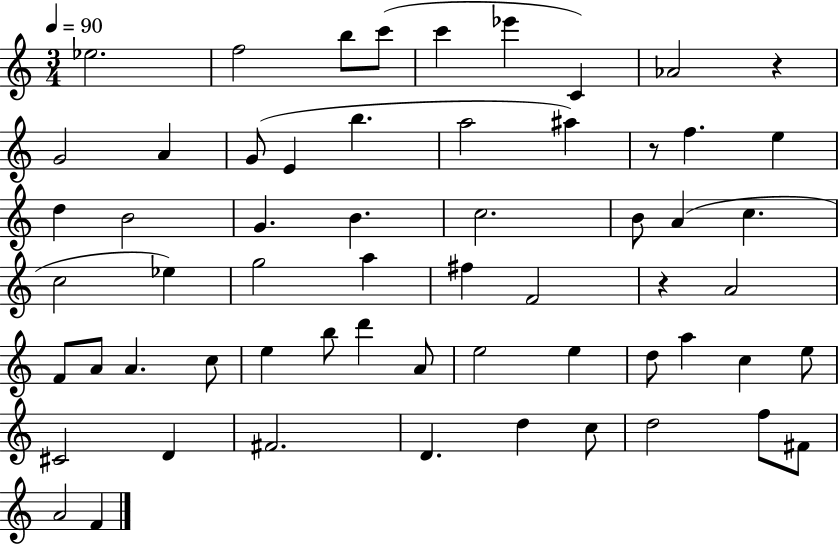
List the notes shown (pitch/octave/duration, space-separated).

Eb5/h. F5/h B5/e C6/e C6/q Eb6/q C4/q Ab4/h R/q G4/h A4/q G4/e E4/q B5/q. A5/h A#5/q R/e F5/q. E5/q D5/q B4/h G4/q. B4/q. C5/h. B4/e A4/q C5/q. C5/h Eb5/q G5/h A5/q F#5/q F4/h R/q A4/h F4/e A4/e A4/q. C5/e E5/q B5/e D6/q A4/e E5/h E5/q D5/e A5/q C5/q E5/e C#4/h D4/q F#4/h. D4/q. D5/q C5/e D5/h F5/e F#4/e A4/h F4/q